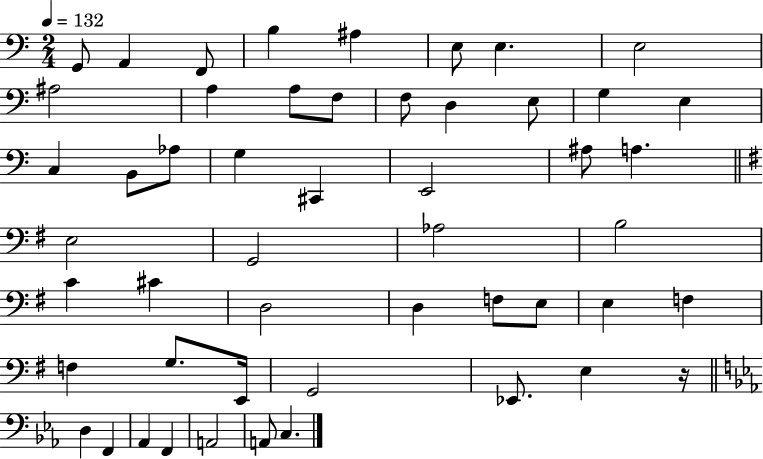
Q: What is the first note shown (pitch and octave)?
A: G2